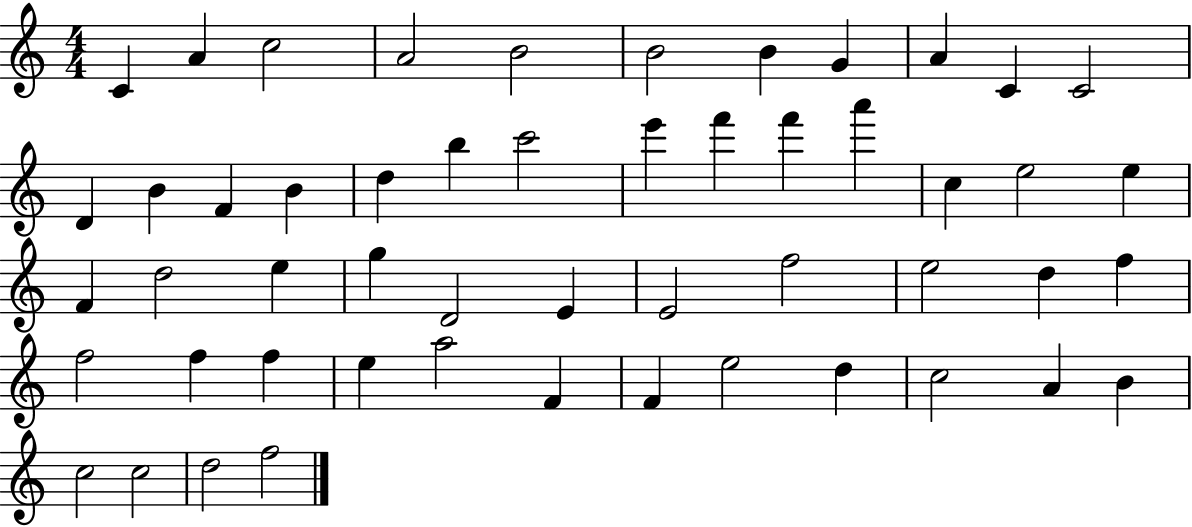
{
  \clef treble
  \numericTimeSignature
  \time 4/4
  \key c \major
  c'4 a'4 c''2 | a'2 b'2 | b'2 b'4 g'4 | a'4 c'4 c'2 | \break d'4 b'4 f'4 b'4 | d''4 b''4 c'''2 | e'''4 f'''4 f'''4 a'''4 | c''4 e''2 e''4 | \break f'4 d''2 e''4 | g''4 d'2 e'4 | e'2 f''2 | e''2 d''4 f''4 | \break f''2 f''4 f''4 | e''4 a''2 f'4 | f'4 e''2 d''4 | c''2 a'4 b'4 | \break c''2 c''2 | d''2 f''2 | \bar "|."
}